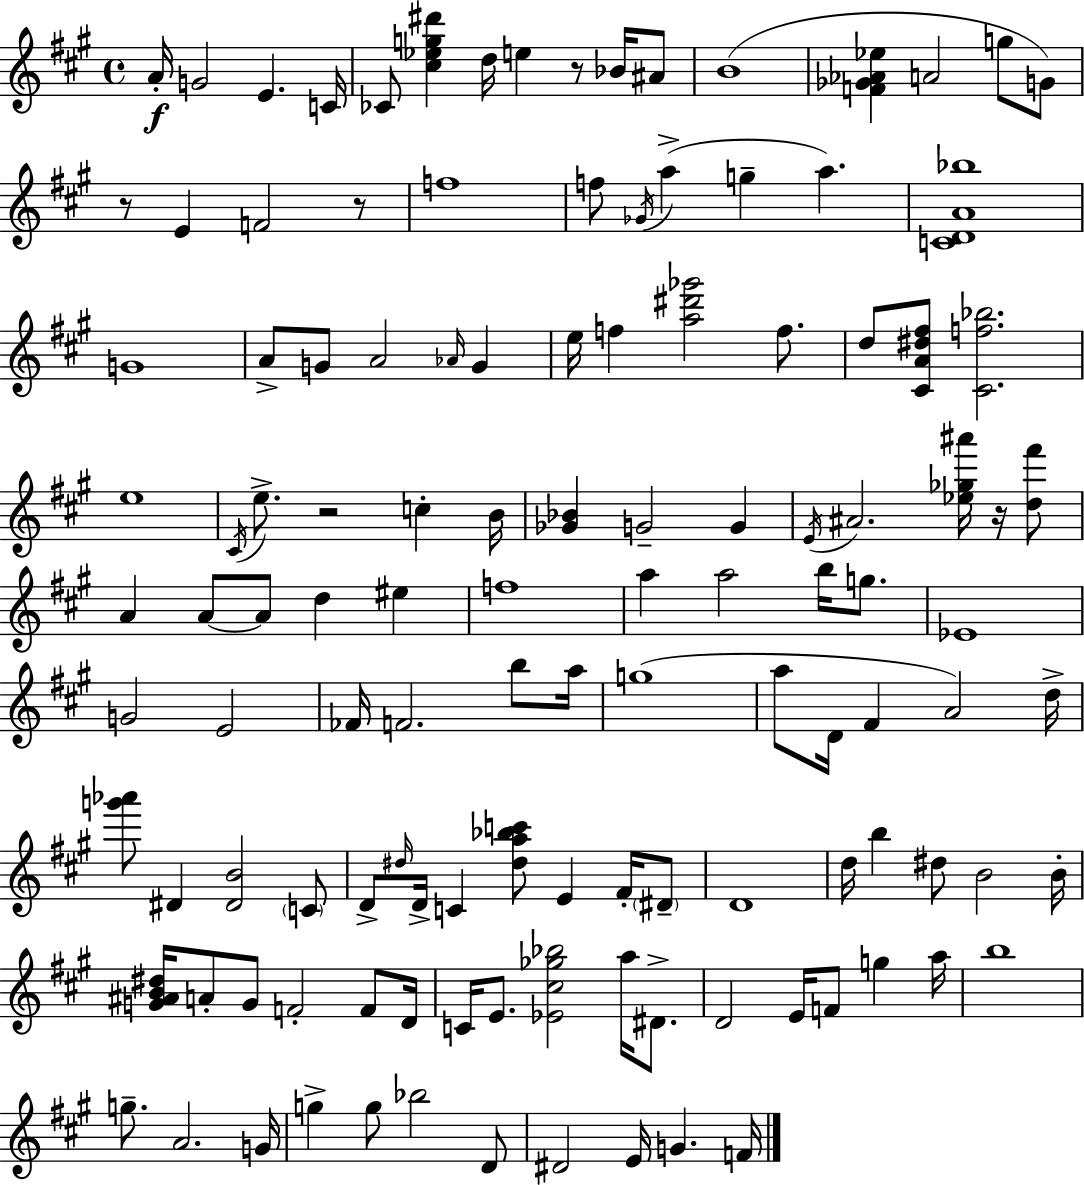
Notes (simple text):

A4/s G4/h E4/q. C4/s Cb4/e [C#5,Eb5,G5,D#6]/q D5/s E5/q R/e Bb4/s A#4/e B4/w [F4,Gb4,Ab4,Eb5]/q A4/h G5/e G4/e R/e E4/q F4/h R/e F5/w F5/e {Gb4/s} A5/q G5/q A5/q. [C4,D4,A4,Bb5]/w G4/w A4/e G4/e A4/h {Ab4/s} G4/q E5/s F5/q [A5,D#6,Gb6]/h F5/e. D5/e [C#4,A4,D#5,F#5]/e [C#4,F5,Bb5]/h. E5/w {C#4/s} E5/e. R/h C5/q B4/s [Gb4,Bb4]/q G4/h G4/q {E4/s} A#4/h. [Eb5,Gb5,A#6]/s R/s [D5,F#6]/e A4/q A4/e A4/e D5/q E#5/q F5/w A5/q A5/h B5/s G5/e. Eb4/w G4/h E4/h Fb4/s F4/h. B5/e A5/s G5/w A5/e D4/s F#4/q A4/h D5/s [G6,Ab6]/e D#4/q [D#4,B4]/h C4/e D4/e {D#5/s} D4/s C4/q [D#5,A5,Bb5,C6]/e E4/q F#4/s D#4/e D4/w D5/s B5/q D#5/e B4/h B4/s [G4,A#4,B4,D#5]/s A4/e G4/e F4/h F4/e D4/s C4/s E4/e. [Eb4,C#5,Gb5,Bb5]/h A5/s D#4/e. D4/h E4/s F4/e G5/q A5/s B5/w G5/e. A4/h. G4/s G5/q G5/e Bb5/h D4/e D#4/h E4/s G4/q. F4/s